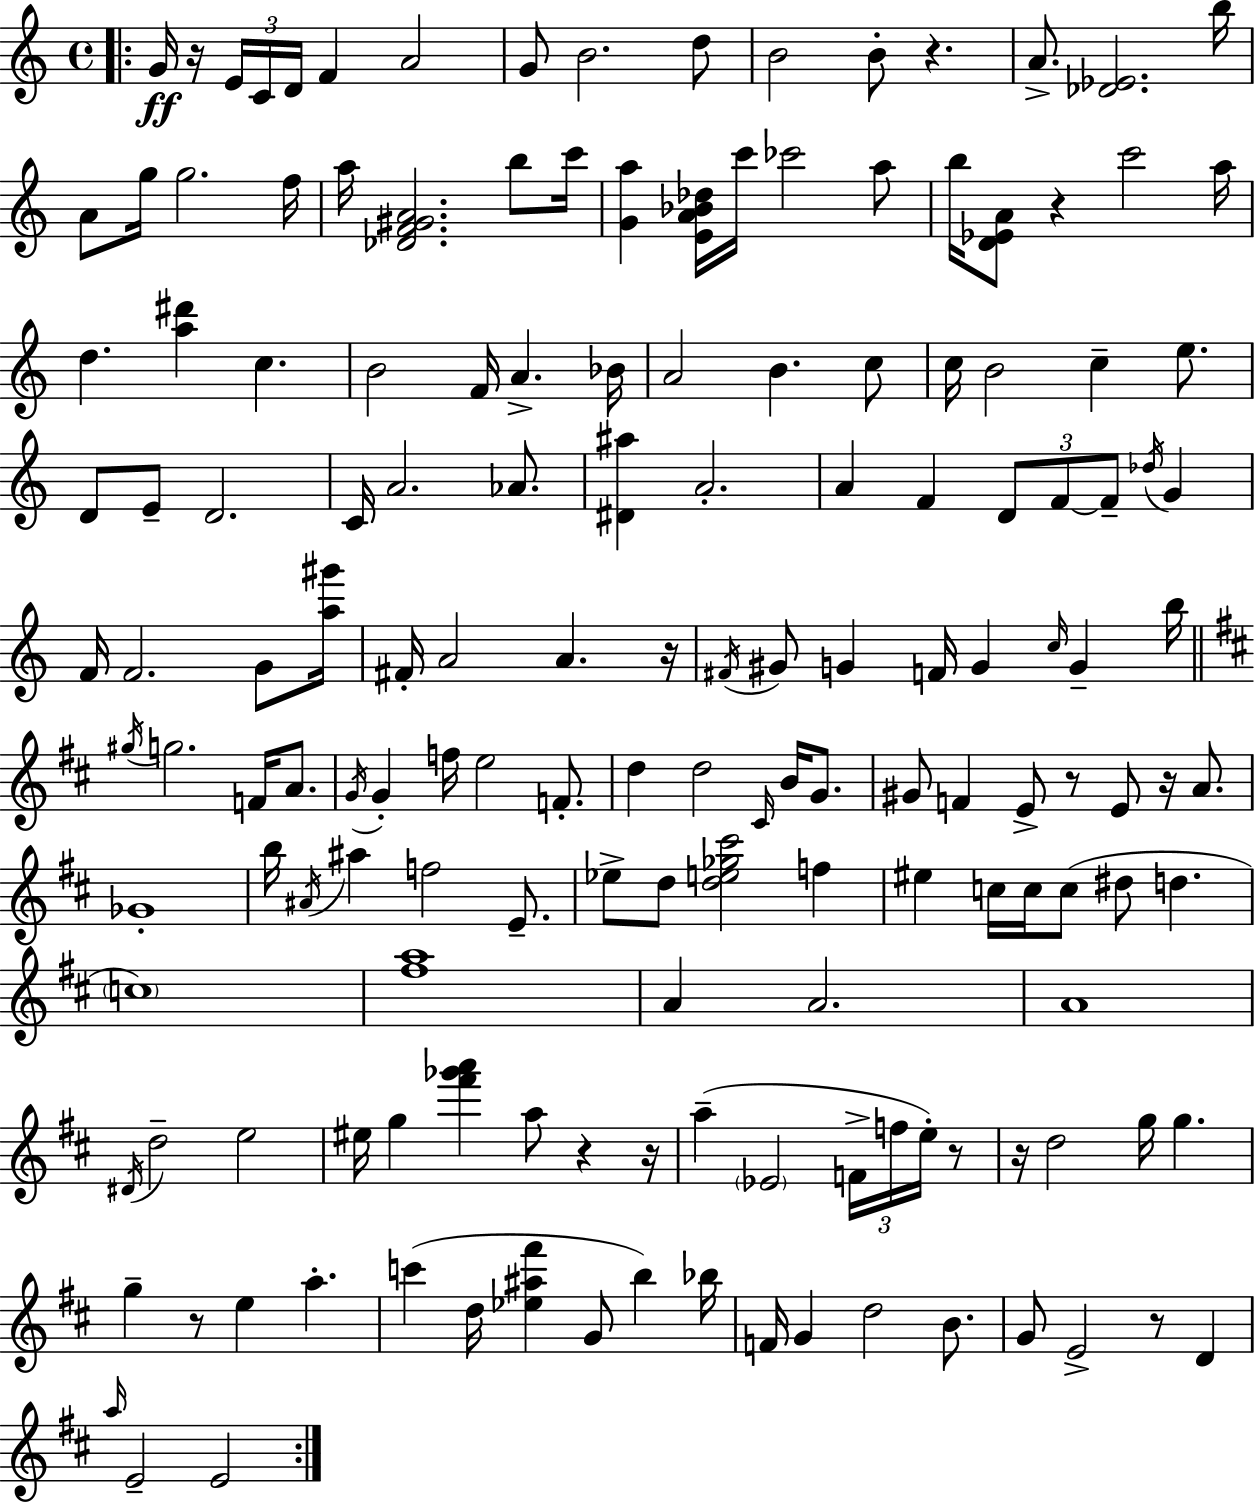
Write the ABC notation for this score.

X:1
T:
M:C
L:1/8
K:C
|: !ff!G/2 z/2 (3E/2 C/2 D/2 F2 A4 | G B6 d | B4 .B z3 | !accent!A3/2 [_D_E]6 b/2 |
A g/2 g6 f/2 | a/2 [_DF^GA]6 b c'/2 | [Ga]2 [EA_B_d]/2 c'/2 _c'4 a | b/2 [D_EA] z2 c'4 a/2 |
d3 [a^d']2 c3 | B4 F/2 !accent!A3 _B/2 | A4 B3 c | c/2 B4 !tenuto!c2 e3/2 |
D !tenuto!E D6 | C/2 A6 _A3/2 | [^D^a]2 .=A6 | A2 F2 (3D F- !tenuto!F {/_d/2} G2 |
F/2 F6 G [a^g']/2 | .^F/2 A4 A3 z/2 | {/^F/2} ^G =G2 =F/2 =G2 {c/2} !tenuto!=G2 b/2 ||
K:D
{/^g/2} =g6 =F/2 A3/2 | {/G/2} .G2 =f/2 e4 .=F3/2 | d2 d4 {C/2} B/2 G3/2 | ^G =F2 !accent!E z E z/2 A3/2 |
._G8 | b/2 {/^A/2} ^a2 =f4 !tenuto!E3/2 | !accent!_e d [d=e_gc']4 =f2 | ^e2 =c/2 =c/2 (=c ^d =d3 |
=c8) | [fa]8 | A2 A6 | A8 |
{/^D/2} !tenuto!=d4 e4 | ^e/2 g2 [f'_g'a']2 a z2 z/2 | (!tenuto!a2 _E4 (3!accent!=F/2 =f/2 .=e/2) z | z/2 d4 g/2 g3 |
!tenuto!g2 z e2 .a3 | (=c'2 d/2 [_e^af']2 G b2) _b/2 | =F/2 G2 d4 B3/2 | G !accent!E4 z D2 |
{a/2} !tenuto!E4 E4 :|